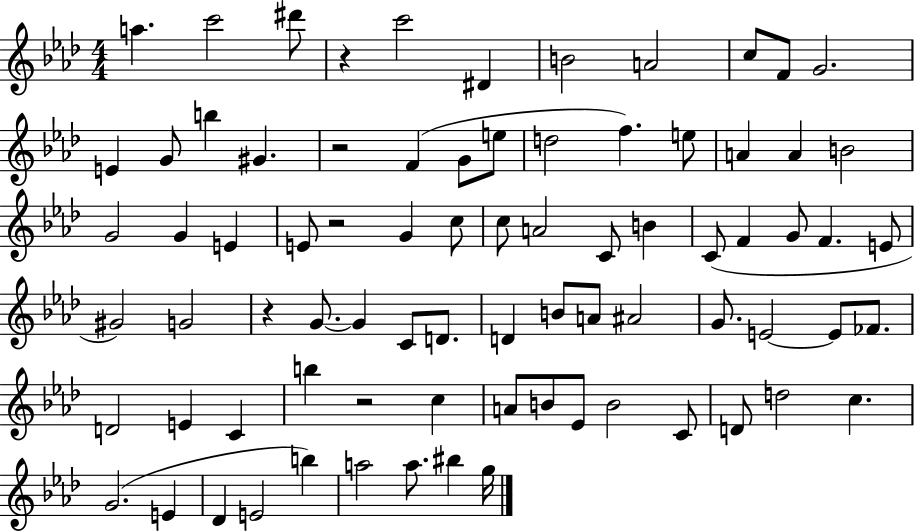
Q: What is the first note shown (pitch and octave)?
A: A5